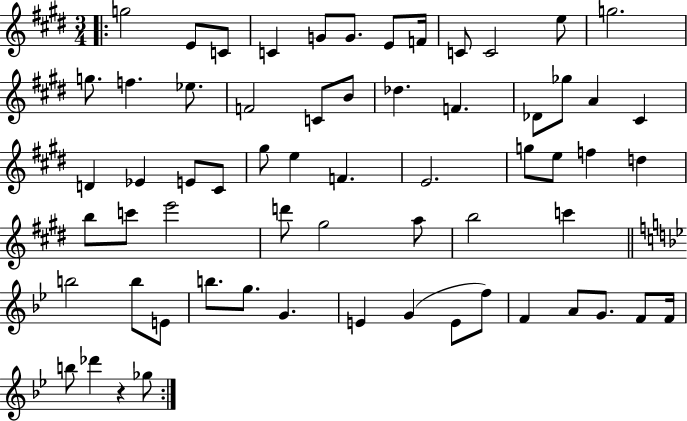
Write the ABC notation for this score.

X:1
T:
M:3/4
L:1/8
K:E
|: =g4 E =C | =C2 =G =G3/2 E =F/2 | =C =C4 e | =g6 |
=g3/2 =f3 _e3/2 | =F4 =C B | _d3 =F3 | _D _g A2 C2 |
=D2 _E2 =E C | g e2 =F3 | E6 | =g e =f2 =d2 |
b =c' e'4 | =d' g4 a | b4 =c'2 ||
K:Bb
=b4 =b =E | =b3/2 g3/2 G3 | =E2 (G2 =E f) | F2 A G3/2 F F/2 |
=b _d'2 z2 _g :|